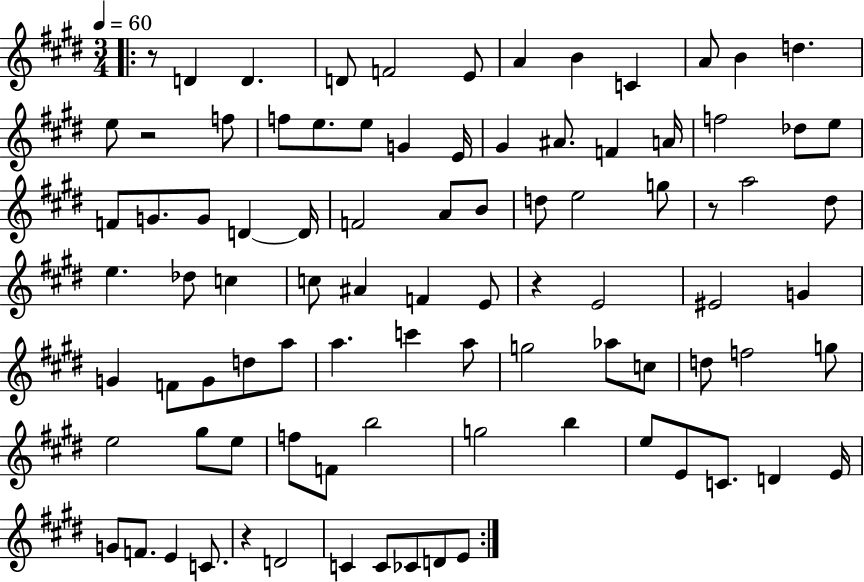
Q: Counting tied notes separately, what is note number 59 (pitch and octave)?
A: C5